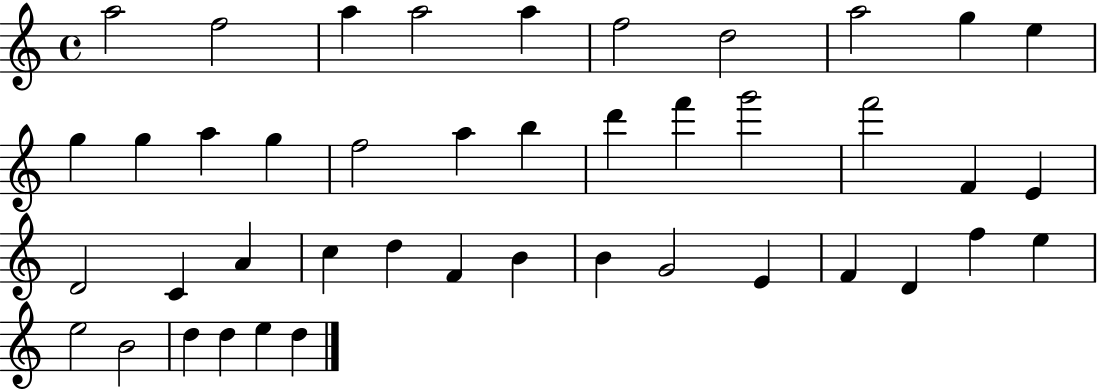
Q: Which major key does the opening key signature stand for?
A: C major